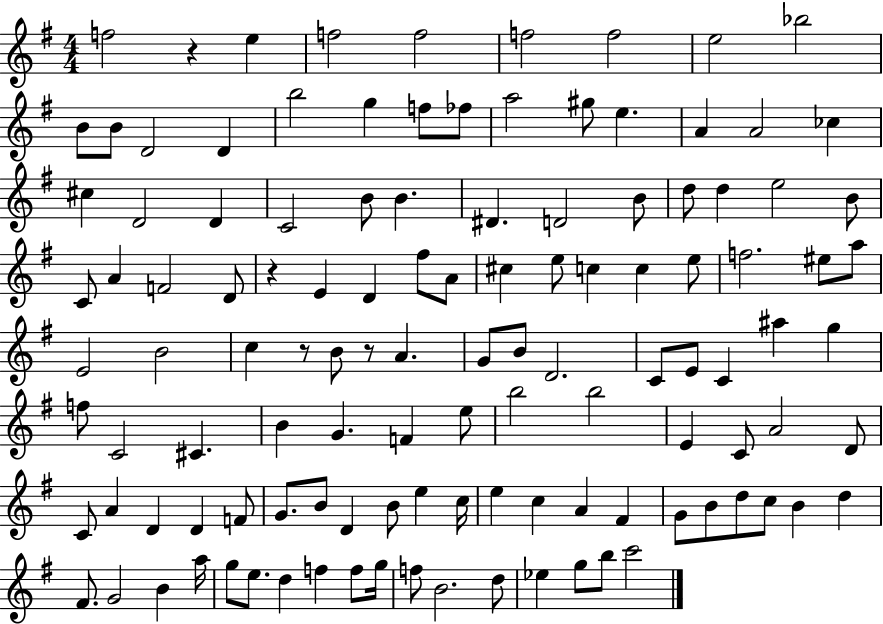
{
  \clef treble
  \numericTimeSignature
  \time 4/4
  \key g \major
  f''2 r4 e''4 | f''2 f''2 | f''2 f''2 | e''2 bes''2 | \break b'8 b'8 d'2 d'4 | b''2 g''4 f''8 fes''8 | a''2 gis''8 e''4. | a'4 a'2 ces''4 | \break cis''4 d'2 d'4 | c'2 b'8 b'4. | dis'4. d'2 b'8 | d''8 d''4 e''2 b'8 | \break c'8 a'4 f'2 d'8 | r4 e'4 d'4 fis''8 a'8 | cis''4 e''8 c''4 c''4 e''8 | f''2. eis''8 a''8 | \break e'2 b'2 | c''4 r8 b'8 r8 a'4. | g'8 b'8 d'2. | c'8 e'8 c'4 ais''4 g''4 | \break f''8 c'2 cis'4. | b'4 g'4. f'4 e''8 | b''2 b''2 | e'4 c'8 a'2 d'8 | \break c'8 a'4 d'4 d'4 f'8 | g'8. b'8 d'4 b'8 e''4 c''16 | e''4 c''4 a'4 fis'4 | g'8 b'8 d''8 c''8 b'4 d''4 | \break fis'8. g'2 b'4 a''16 | g''8 e''8. d''4 f''4 f''8 g''16 | f''8 b'2. d''8 | ees''4 g''8 b''8 c'''2 | \break \bar "|."
}